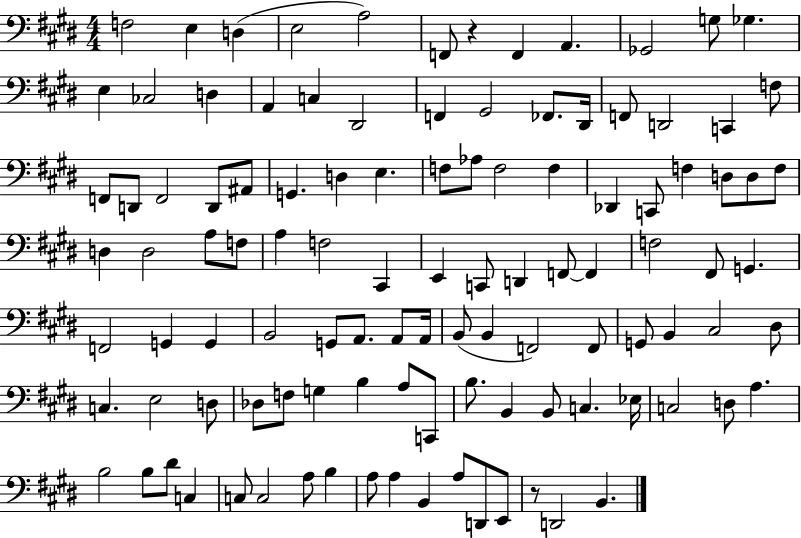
{
  \clef bass
  \numericTimeSignature
  \time 4/4
  \key e \major
  f2 e4 d4( | e2 a2) | f,8 r4 f,4 a,4. | ges,2 g8 ges4. | \break e4 ces2 d4 | a,4 c4 dis,2 | f,4 gis,2 fes,8. dis,16 | f,8 d,2 c,4 f8 | \break f,8 d,8 f,2 d,8 ais,8 | g,4. d4 e4. | f8 aes8 f2 f4 | des,4 c,8 f4 d8 d8 f8 | \break d4 d2 a8 f8 | a4 f2 cis,4 | e,4 c,8 d,4 f,8~ f,4 | f2 fis,8 g,4. | \break f,2 g,4 g,4 | b,2 g,8 a,8. a,8 a,16 | b,8( b,4 f,2) f,8 | g,8 b,4 cis2 dis8 | \break c4. e2 d8 | des8 f8 g4 b4 a8 c,8 | b8. b,4 b,8 c4. ees16 | c2 d8 a4. | \break b2 b8 dis'8 c4 | c8 c2 a8 b4 | a8 a4 b,4 a8 d,8 e,8 | r8 d,2 b,4. | \break \bar "|."
}